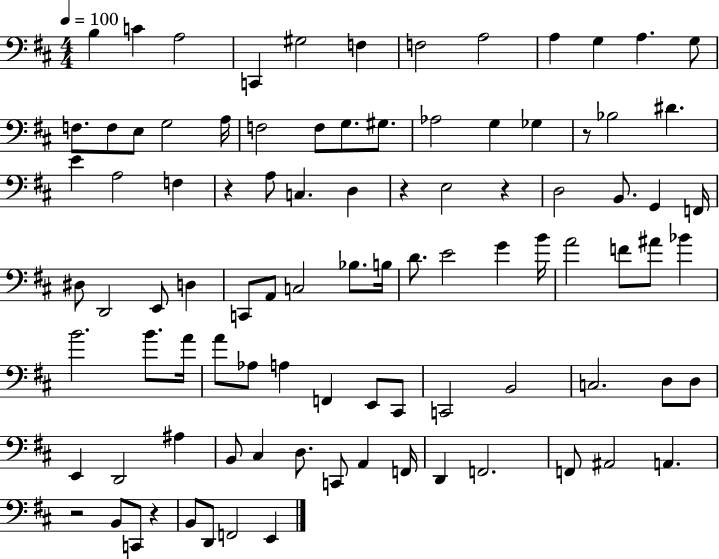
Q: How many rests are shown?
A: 6